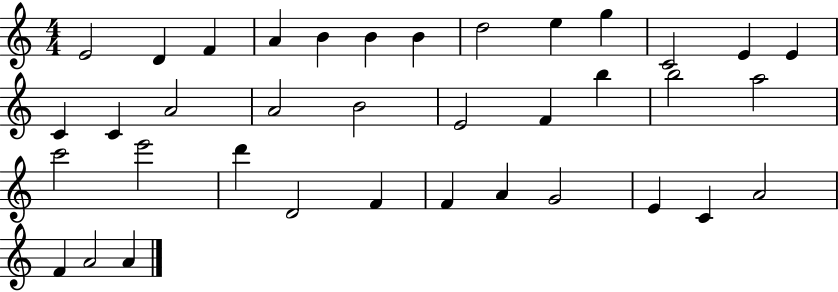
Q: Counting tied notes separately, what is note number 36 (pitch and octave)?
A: A4